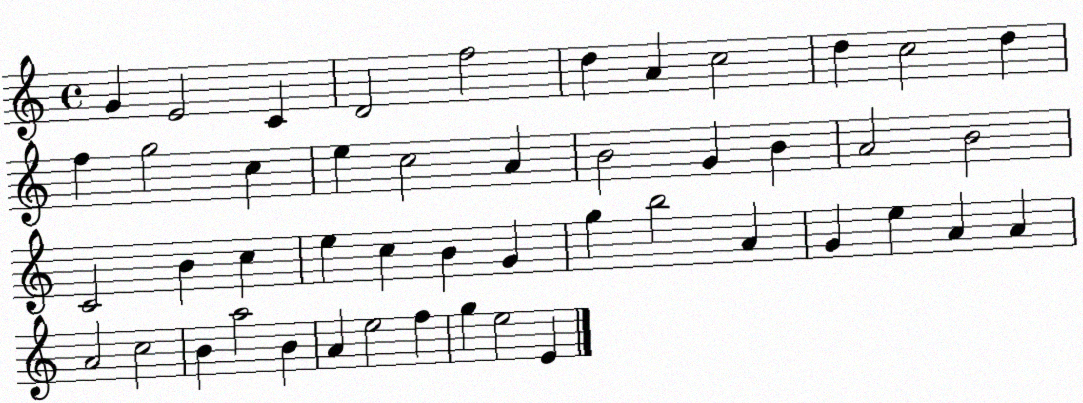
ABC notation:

X:1
T:
M:C
L:1/8
K:C
G2 E4 C2 | D4 f4 | d2 A2 c4 | d2 c4 d2 |
f2 g4 c2 | e2 c4 A2 | B4 G2 B2 | A4 B4 |
C4 B2 c2 | e2 c2 B2 G2 | g2 b4 A2 | G2 e2 A2 A2 |
A4 c4 | B2 a4 B2 | A2 e4 f2 | g2 e4 E2 |]